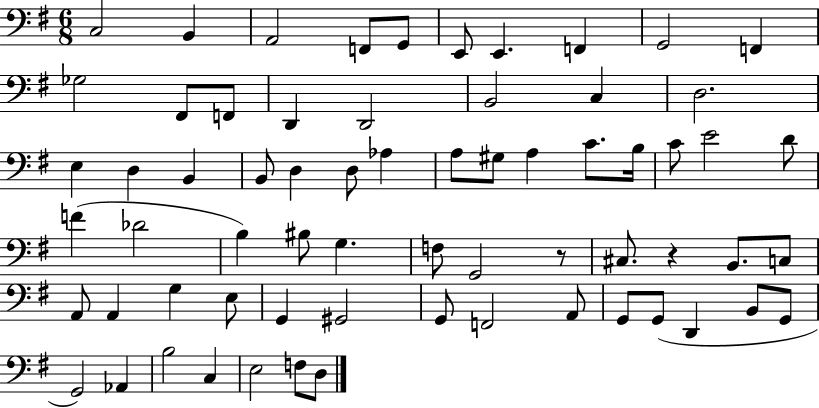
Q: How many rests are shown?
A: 2